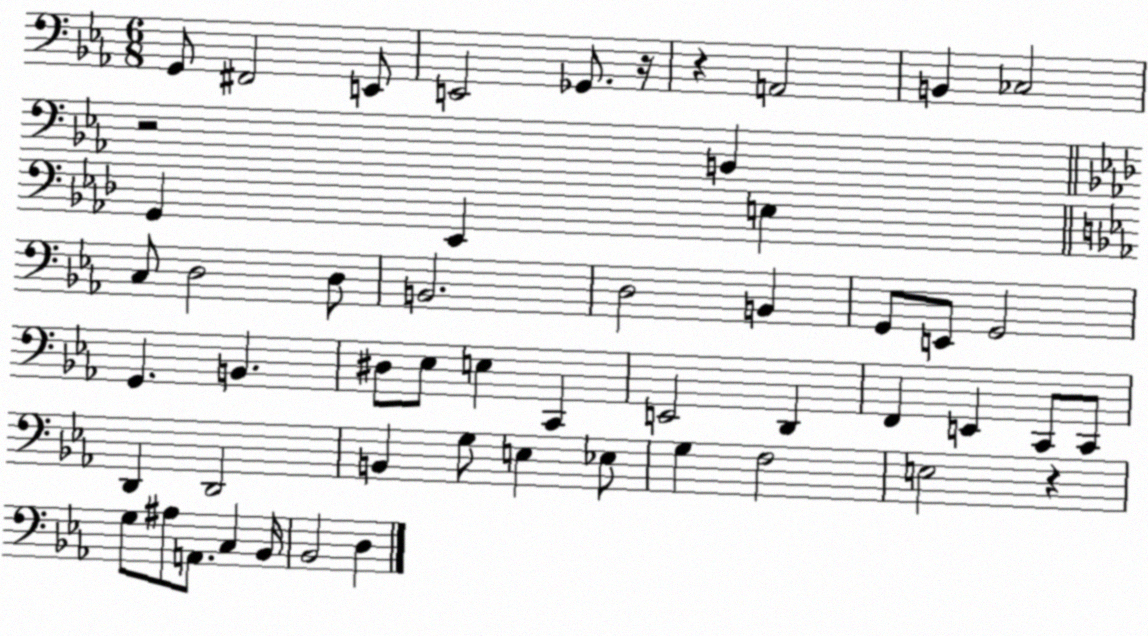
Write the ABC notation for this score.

X:1
T:
M:6/8
L:1/8
K:Eb clef=bass
G,, ^F,,4 =E,, | =E,,4 _G,,3/2 z/2 | z2 =A,,4 | =B,,2 _C,4 |
z4 =B,,2 ||
K:Ab clef=bass
G,,2 E,,2 =E,2 ||
K:Eb clef=bass
C, D,4 D, | =B,,6 | D,4 =B,,2 | G,, =E,, G,,4 |
G,,3 =B,,3 | ^D, E, =E,2 C,,2 | =E,,4 D,,2 | F,,2 =E,,2 C,, C,, |
D,,2 D,,4 | =B,,2 G, =E,2 _E, | G,2 F,4 | =E,4 z2 |
G, ^A, =A,,3/2 C,2 B,,/2 | B,,4 D,2 |]